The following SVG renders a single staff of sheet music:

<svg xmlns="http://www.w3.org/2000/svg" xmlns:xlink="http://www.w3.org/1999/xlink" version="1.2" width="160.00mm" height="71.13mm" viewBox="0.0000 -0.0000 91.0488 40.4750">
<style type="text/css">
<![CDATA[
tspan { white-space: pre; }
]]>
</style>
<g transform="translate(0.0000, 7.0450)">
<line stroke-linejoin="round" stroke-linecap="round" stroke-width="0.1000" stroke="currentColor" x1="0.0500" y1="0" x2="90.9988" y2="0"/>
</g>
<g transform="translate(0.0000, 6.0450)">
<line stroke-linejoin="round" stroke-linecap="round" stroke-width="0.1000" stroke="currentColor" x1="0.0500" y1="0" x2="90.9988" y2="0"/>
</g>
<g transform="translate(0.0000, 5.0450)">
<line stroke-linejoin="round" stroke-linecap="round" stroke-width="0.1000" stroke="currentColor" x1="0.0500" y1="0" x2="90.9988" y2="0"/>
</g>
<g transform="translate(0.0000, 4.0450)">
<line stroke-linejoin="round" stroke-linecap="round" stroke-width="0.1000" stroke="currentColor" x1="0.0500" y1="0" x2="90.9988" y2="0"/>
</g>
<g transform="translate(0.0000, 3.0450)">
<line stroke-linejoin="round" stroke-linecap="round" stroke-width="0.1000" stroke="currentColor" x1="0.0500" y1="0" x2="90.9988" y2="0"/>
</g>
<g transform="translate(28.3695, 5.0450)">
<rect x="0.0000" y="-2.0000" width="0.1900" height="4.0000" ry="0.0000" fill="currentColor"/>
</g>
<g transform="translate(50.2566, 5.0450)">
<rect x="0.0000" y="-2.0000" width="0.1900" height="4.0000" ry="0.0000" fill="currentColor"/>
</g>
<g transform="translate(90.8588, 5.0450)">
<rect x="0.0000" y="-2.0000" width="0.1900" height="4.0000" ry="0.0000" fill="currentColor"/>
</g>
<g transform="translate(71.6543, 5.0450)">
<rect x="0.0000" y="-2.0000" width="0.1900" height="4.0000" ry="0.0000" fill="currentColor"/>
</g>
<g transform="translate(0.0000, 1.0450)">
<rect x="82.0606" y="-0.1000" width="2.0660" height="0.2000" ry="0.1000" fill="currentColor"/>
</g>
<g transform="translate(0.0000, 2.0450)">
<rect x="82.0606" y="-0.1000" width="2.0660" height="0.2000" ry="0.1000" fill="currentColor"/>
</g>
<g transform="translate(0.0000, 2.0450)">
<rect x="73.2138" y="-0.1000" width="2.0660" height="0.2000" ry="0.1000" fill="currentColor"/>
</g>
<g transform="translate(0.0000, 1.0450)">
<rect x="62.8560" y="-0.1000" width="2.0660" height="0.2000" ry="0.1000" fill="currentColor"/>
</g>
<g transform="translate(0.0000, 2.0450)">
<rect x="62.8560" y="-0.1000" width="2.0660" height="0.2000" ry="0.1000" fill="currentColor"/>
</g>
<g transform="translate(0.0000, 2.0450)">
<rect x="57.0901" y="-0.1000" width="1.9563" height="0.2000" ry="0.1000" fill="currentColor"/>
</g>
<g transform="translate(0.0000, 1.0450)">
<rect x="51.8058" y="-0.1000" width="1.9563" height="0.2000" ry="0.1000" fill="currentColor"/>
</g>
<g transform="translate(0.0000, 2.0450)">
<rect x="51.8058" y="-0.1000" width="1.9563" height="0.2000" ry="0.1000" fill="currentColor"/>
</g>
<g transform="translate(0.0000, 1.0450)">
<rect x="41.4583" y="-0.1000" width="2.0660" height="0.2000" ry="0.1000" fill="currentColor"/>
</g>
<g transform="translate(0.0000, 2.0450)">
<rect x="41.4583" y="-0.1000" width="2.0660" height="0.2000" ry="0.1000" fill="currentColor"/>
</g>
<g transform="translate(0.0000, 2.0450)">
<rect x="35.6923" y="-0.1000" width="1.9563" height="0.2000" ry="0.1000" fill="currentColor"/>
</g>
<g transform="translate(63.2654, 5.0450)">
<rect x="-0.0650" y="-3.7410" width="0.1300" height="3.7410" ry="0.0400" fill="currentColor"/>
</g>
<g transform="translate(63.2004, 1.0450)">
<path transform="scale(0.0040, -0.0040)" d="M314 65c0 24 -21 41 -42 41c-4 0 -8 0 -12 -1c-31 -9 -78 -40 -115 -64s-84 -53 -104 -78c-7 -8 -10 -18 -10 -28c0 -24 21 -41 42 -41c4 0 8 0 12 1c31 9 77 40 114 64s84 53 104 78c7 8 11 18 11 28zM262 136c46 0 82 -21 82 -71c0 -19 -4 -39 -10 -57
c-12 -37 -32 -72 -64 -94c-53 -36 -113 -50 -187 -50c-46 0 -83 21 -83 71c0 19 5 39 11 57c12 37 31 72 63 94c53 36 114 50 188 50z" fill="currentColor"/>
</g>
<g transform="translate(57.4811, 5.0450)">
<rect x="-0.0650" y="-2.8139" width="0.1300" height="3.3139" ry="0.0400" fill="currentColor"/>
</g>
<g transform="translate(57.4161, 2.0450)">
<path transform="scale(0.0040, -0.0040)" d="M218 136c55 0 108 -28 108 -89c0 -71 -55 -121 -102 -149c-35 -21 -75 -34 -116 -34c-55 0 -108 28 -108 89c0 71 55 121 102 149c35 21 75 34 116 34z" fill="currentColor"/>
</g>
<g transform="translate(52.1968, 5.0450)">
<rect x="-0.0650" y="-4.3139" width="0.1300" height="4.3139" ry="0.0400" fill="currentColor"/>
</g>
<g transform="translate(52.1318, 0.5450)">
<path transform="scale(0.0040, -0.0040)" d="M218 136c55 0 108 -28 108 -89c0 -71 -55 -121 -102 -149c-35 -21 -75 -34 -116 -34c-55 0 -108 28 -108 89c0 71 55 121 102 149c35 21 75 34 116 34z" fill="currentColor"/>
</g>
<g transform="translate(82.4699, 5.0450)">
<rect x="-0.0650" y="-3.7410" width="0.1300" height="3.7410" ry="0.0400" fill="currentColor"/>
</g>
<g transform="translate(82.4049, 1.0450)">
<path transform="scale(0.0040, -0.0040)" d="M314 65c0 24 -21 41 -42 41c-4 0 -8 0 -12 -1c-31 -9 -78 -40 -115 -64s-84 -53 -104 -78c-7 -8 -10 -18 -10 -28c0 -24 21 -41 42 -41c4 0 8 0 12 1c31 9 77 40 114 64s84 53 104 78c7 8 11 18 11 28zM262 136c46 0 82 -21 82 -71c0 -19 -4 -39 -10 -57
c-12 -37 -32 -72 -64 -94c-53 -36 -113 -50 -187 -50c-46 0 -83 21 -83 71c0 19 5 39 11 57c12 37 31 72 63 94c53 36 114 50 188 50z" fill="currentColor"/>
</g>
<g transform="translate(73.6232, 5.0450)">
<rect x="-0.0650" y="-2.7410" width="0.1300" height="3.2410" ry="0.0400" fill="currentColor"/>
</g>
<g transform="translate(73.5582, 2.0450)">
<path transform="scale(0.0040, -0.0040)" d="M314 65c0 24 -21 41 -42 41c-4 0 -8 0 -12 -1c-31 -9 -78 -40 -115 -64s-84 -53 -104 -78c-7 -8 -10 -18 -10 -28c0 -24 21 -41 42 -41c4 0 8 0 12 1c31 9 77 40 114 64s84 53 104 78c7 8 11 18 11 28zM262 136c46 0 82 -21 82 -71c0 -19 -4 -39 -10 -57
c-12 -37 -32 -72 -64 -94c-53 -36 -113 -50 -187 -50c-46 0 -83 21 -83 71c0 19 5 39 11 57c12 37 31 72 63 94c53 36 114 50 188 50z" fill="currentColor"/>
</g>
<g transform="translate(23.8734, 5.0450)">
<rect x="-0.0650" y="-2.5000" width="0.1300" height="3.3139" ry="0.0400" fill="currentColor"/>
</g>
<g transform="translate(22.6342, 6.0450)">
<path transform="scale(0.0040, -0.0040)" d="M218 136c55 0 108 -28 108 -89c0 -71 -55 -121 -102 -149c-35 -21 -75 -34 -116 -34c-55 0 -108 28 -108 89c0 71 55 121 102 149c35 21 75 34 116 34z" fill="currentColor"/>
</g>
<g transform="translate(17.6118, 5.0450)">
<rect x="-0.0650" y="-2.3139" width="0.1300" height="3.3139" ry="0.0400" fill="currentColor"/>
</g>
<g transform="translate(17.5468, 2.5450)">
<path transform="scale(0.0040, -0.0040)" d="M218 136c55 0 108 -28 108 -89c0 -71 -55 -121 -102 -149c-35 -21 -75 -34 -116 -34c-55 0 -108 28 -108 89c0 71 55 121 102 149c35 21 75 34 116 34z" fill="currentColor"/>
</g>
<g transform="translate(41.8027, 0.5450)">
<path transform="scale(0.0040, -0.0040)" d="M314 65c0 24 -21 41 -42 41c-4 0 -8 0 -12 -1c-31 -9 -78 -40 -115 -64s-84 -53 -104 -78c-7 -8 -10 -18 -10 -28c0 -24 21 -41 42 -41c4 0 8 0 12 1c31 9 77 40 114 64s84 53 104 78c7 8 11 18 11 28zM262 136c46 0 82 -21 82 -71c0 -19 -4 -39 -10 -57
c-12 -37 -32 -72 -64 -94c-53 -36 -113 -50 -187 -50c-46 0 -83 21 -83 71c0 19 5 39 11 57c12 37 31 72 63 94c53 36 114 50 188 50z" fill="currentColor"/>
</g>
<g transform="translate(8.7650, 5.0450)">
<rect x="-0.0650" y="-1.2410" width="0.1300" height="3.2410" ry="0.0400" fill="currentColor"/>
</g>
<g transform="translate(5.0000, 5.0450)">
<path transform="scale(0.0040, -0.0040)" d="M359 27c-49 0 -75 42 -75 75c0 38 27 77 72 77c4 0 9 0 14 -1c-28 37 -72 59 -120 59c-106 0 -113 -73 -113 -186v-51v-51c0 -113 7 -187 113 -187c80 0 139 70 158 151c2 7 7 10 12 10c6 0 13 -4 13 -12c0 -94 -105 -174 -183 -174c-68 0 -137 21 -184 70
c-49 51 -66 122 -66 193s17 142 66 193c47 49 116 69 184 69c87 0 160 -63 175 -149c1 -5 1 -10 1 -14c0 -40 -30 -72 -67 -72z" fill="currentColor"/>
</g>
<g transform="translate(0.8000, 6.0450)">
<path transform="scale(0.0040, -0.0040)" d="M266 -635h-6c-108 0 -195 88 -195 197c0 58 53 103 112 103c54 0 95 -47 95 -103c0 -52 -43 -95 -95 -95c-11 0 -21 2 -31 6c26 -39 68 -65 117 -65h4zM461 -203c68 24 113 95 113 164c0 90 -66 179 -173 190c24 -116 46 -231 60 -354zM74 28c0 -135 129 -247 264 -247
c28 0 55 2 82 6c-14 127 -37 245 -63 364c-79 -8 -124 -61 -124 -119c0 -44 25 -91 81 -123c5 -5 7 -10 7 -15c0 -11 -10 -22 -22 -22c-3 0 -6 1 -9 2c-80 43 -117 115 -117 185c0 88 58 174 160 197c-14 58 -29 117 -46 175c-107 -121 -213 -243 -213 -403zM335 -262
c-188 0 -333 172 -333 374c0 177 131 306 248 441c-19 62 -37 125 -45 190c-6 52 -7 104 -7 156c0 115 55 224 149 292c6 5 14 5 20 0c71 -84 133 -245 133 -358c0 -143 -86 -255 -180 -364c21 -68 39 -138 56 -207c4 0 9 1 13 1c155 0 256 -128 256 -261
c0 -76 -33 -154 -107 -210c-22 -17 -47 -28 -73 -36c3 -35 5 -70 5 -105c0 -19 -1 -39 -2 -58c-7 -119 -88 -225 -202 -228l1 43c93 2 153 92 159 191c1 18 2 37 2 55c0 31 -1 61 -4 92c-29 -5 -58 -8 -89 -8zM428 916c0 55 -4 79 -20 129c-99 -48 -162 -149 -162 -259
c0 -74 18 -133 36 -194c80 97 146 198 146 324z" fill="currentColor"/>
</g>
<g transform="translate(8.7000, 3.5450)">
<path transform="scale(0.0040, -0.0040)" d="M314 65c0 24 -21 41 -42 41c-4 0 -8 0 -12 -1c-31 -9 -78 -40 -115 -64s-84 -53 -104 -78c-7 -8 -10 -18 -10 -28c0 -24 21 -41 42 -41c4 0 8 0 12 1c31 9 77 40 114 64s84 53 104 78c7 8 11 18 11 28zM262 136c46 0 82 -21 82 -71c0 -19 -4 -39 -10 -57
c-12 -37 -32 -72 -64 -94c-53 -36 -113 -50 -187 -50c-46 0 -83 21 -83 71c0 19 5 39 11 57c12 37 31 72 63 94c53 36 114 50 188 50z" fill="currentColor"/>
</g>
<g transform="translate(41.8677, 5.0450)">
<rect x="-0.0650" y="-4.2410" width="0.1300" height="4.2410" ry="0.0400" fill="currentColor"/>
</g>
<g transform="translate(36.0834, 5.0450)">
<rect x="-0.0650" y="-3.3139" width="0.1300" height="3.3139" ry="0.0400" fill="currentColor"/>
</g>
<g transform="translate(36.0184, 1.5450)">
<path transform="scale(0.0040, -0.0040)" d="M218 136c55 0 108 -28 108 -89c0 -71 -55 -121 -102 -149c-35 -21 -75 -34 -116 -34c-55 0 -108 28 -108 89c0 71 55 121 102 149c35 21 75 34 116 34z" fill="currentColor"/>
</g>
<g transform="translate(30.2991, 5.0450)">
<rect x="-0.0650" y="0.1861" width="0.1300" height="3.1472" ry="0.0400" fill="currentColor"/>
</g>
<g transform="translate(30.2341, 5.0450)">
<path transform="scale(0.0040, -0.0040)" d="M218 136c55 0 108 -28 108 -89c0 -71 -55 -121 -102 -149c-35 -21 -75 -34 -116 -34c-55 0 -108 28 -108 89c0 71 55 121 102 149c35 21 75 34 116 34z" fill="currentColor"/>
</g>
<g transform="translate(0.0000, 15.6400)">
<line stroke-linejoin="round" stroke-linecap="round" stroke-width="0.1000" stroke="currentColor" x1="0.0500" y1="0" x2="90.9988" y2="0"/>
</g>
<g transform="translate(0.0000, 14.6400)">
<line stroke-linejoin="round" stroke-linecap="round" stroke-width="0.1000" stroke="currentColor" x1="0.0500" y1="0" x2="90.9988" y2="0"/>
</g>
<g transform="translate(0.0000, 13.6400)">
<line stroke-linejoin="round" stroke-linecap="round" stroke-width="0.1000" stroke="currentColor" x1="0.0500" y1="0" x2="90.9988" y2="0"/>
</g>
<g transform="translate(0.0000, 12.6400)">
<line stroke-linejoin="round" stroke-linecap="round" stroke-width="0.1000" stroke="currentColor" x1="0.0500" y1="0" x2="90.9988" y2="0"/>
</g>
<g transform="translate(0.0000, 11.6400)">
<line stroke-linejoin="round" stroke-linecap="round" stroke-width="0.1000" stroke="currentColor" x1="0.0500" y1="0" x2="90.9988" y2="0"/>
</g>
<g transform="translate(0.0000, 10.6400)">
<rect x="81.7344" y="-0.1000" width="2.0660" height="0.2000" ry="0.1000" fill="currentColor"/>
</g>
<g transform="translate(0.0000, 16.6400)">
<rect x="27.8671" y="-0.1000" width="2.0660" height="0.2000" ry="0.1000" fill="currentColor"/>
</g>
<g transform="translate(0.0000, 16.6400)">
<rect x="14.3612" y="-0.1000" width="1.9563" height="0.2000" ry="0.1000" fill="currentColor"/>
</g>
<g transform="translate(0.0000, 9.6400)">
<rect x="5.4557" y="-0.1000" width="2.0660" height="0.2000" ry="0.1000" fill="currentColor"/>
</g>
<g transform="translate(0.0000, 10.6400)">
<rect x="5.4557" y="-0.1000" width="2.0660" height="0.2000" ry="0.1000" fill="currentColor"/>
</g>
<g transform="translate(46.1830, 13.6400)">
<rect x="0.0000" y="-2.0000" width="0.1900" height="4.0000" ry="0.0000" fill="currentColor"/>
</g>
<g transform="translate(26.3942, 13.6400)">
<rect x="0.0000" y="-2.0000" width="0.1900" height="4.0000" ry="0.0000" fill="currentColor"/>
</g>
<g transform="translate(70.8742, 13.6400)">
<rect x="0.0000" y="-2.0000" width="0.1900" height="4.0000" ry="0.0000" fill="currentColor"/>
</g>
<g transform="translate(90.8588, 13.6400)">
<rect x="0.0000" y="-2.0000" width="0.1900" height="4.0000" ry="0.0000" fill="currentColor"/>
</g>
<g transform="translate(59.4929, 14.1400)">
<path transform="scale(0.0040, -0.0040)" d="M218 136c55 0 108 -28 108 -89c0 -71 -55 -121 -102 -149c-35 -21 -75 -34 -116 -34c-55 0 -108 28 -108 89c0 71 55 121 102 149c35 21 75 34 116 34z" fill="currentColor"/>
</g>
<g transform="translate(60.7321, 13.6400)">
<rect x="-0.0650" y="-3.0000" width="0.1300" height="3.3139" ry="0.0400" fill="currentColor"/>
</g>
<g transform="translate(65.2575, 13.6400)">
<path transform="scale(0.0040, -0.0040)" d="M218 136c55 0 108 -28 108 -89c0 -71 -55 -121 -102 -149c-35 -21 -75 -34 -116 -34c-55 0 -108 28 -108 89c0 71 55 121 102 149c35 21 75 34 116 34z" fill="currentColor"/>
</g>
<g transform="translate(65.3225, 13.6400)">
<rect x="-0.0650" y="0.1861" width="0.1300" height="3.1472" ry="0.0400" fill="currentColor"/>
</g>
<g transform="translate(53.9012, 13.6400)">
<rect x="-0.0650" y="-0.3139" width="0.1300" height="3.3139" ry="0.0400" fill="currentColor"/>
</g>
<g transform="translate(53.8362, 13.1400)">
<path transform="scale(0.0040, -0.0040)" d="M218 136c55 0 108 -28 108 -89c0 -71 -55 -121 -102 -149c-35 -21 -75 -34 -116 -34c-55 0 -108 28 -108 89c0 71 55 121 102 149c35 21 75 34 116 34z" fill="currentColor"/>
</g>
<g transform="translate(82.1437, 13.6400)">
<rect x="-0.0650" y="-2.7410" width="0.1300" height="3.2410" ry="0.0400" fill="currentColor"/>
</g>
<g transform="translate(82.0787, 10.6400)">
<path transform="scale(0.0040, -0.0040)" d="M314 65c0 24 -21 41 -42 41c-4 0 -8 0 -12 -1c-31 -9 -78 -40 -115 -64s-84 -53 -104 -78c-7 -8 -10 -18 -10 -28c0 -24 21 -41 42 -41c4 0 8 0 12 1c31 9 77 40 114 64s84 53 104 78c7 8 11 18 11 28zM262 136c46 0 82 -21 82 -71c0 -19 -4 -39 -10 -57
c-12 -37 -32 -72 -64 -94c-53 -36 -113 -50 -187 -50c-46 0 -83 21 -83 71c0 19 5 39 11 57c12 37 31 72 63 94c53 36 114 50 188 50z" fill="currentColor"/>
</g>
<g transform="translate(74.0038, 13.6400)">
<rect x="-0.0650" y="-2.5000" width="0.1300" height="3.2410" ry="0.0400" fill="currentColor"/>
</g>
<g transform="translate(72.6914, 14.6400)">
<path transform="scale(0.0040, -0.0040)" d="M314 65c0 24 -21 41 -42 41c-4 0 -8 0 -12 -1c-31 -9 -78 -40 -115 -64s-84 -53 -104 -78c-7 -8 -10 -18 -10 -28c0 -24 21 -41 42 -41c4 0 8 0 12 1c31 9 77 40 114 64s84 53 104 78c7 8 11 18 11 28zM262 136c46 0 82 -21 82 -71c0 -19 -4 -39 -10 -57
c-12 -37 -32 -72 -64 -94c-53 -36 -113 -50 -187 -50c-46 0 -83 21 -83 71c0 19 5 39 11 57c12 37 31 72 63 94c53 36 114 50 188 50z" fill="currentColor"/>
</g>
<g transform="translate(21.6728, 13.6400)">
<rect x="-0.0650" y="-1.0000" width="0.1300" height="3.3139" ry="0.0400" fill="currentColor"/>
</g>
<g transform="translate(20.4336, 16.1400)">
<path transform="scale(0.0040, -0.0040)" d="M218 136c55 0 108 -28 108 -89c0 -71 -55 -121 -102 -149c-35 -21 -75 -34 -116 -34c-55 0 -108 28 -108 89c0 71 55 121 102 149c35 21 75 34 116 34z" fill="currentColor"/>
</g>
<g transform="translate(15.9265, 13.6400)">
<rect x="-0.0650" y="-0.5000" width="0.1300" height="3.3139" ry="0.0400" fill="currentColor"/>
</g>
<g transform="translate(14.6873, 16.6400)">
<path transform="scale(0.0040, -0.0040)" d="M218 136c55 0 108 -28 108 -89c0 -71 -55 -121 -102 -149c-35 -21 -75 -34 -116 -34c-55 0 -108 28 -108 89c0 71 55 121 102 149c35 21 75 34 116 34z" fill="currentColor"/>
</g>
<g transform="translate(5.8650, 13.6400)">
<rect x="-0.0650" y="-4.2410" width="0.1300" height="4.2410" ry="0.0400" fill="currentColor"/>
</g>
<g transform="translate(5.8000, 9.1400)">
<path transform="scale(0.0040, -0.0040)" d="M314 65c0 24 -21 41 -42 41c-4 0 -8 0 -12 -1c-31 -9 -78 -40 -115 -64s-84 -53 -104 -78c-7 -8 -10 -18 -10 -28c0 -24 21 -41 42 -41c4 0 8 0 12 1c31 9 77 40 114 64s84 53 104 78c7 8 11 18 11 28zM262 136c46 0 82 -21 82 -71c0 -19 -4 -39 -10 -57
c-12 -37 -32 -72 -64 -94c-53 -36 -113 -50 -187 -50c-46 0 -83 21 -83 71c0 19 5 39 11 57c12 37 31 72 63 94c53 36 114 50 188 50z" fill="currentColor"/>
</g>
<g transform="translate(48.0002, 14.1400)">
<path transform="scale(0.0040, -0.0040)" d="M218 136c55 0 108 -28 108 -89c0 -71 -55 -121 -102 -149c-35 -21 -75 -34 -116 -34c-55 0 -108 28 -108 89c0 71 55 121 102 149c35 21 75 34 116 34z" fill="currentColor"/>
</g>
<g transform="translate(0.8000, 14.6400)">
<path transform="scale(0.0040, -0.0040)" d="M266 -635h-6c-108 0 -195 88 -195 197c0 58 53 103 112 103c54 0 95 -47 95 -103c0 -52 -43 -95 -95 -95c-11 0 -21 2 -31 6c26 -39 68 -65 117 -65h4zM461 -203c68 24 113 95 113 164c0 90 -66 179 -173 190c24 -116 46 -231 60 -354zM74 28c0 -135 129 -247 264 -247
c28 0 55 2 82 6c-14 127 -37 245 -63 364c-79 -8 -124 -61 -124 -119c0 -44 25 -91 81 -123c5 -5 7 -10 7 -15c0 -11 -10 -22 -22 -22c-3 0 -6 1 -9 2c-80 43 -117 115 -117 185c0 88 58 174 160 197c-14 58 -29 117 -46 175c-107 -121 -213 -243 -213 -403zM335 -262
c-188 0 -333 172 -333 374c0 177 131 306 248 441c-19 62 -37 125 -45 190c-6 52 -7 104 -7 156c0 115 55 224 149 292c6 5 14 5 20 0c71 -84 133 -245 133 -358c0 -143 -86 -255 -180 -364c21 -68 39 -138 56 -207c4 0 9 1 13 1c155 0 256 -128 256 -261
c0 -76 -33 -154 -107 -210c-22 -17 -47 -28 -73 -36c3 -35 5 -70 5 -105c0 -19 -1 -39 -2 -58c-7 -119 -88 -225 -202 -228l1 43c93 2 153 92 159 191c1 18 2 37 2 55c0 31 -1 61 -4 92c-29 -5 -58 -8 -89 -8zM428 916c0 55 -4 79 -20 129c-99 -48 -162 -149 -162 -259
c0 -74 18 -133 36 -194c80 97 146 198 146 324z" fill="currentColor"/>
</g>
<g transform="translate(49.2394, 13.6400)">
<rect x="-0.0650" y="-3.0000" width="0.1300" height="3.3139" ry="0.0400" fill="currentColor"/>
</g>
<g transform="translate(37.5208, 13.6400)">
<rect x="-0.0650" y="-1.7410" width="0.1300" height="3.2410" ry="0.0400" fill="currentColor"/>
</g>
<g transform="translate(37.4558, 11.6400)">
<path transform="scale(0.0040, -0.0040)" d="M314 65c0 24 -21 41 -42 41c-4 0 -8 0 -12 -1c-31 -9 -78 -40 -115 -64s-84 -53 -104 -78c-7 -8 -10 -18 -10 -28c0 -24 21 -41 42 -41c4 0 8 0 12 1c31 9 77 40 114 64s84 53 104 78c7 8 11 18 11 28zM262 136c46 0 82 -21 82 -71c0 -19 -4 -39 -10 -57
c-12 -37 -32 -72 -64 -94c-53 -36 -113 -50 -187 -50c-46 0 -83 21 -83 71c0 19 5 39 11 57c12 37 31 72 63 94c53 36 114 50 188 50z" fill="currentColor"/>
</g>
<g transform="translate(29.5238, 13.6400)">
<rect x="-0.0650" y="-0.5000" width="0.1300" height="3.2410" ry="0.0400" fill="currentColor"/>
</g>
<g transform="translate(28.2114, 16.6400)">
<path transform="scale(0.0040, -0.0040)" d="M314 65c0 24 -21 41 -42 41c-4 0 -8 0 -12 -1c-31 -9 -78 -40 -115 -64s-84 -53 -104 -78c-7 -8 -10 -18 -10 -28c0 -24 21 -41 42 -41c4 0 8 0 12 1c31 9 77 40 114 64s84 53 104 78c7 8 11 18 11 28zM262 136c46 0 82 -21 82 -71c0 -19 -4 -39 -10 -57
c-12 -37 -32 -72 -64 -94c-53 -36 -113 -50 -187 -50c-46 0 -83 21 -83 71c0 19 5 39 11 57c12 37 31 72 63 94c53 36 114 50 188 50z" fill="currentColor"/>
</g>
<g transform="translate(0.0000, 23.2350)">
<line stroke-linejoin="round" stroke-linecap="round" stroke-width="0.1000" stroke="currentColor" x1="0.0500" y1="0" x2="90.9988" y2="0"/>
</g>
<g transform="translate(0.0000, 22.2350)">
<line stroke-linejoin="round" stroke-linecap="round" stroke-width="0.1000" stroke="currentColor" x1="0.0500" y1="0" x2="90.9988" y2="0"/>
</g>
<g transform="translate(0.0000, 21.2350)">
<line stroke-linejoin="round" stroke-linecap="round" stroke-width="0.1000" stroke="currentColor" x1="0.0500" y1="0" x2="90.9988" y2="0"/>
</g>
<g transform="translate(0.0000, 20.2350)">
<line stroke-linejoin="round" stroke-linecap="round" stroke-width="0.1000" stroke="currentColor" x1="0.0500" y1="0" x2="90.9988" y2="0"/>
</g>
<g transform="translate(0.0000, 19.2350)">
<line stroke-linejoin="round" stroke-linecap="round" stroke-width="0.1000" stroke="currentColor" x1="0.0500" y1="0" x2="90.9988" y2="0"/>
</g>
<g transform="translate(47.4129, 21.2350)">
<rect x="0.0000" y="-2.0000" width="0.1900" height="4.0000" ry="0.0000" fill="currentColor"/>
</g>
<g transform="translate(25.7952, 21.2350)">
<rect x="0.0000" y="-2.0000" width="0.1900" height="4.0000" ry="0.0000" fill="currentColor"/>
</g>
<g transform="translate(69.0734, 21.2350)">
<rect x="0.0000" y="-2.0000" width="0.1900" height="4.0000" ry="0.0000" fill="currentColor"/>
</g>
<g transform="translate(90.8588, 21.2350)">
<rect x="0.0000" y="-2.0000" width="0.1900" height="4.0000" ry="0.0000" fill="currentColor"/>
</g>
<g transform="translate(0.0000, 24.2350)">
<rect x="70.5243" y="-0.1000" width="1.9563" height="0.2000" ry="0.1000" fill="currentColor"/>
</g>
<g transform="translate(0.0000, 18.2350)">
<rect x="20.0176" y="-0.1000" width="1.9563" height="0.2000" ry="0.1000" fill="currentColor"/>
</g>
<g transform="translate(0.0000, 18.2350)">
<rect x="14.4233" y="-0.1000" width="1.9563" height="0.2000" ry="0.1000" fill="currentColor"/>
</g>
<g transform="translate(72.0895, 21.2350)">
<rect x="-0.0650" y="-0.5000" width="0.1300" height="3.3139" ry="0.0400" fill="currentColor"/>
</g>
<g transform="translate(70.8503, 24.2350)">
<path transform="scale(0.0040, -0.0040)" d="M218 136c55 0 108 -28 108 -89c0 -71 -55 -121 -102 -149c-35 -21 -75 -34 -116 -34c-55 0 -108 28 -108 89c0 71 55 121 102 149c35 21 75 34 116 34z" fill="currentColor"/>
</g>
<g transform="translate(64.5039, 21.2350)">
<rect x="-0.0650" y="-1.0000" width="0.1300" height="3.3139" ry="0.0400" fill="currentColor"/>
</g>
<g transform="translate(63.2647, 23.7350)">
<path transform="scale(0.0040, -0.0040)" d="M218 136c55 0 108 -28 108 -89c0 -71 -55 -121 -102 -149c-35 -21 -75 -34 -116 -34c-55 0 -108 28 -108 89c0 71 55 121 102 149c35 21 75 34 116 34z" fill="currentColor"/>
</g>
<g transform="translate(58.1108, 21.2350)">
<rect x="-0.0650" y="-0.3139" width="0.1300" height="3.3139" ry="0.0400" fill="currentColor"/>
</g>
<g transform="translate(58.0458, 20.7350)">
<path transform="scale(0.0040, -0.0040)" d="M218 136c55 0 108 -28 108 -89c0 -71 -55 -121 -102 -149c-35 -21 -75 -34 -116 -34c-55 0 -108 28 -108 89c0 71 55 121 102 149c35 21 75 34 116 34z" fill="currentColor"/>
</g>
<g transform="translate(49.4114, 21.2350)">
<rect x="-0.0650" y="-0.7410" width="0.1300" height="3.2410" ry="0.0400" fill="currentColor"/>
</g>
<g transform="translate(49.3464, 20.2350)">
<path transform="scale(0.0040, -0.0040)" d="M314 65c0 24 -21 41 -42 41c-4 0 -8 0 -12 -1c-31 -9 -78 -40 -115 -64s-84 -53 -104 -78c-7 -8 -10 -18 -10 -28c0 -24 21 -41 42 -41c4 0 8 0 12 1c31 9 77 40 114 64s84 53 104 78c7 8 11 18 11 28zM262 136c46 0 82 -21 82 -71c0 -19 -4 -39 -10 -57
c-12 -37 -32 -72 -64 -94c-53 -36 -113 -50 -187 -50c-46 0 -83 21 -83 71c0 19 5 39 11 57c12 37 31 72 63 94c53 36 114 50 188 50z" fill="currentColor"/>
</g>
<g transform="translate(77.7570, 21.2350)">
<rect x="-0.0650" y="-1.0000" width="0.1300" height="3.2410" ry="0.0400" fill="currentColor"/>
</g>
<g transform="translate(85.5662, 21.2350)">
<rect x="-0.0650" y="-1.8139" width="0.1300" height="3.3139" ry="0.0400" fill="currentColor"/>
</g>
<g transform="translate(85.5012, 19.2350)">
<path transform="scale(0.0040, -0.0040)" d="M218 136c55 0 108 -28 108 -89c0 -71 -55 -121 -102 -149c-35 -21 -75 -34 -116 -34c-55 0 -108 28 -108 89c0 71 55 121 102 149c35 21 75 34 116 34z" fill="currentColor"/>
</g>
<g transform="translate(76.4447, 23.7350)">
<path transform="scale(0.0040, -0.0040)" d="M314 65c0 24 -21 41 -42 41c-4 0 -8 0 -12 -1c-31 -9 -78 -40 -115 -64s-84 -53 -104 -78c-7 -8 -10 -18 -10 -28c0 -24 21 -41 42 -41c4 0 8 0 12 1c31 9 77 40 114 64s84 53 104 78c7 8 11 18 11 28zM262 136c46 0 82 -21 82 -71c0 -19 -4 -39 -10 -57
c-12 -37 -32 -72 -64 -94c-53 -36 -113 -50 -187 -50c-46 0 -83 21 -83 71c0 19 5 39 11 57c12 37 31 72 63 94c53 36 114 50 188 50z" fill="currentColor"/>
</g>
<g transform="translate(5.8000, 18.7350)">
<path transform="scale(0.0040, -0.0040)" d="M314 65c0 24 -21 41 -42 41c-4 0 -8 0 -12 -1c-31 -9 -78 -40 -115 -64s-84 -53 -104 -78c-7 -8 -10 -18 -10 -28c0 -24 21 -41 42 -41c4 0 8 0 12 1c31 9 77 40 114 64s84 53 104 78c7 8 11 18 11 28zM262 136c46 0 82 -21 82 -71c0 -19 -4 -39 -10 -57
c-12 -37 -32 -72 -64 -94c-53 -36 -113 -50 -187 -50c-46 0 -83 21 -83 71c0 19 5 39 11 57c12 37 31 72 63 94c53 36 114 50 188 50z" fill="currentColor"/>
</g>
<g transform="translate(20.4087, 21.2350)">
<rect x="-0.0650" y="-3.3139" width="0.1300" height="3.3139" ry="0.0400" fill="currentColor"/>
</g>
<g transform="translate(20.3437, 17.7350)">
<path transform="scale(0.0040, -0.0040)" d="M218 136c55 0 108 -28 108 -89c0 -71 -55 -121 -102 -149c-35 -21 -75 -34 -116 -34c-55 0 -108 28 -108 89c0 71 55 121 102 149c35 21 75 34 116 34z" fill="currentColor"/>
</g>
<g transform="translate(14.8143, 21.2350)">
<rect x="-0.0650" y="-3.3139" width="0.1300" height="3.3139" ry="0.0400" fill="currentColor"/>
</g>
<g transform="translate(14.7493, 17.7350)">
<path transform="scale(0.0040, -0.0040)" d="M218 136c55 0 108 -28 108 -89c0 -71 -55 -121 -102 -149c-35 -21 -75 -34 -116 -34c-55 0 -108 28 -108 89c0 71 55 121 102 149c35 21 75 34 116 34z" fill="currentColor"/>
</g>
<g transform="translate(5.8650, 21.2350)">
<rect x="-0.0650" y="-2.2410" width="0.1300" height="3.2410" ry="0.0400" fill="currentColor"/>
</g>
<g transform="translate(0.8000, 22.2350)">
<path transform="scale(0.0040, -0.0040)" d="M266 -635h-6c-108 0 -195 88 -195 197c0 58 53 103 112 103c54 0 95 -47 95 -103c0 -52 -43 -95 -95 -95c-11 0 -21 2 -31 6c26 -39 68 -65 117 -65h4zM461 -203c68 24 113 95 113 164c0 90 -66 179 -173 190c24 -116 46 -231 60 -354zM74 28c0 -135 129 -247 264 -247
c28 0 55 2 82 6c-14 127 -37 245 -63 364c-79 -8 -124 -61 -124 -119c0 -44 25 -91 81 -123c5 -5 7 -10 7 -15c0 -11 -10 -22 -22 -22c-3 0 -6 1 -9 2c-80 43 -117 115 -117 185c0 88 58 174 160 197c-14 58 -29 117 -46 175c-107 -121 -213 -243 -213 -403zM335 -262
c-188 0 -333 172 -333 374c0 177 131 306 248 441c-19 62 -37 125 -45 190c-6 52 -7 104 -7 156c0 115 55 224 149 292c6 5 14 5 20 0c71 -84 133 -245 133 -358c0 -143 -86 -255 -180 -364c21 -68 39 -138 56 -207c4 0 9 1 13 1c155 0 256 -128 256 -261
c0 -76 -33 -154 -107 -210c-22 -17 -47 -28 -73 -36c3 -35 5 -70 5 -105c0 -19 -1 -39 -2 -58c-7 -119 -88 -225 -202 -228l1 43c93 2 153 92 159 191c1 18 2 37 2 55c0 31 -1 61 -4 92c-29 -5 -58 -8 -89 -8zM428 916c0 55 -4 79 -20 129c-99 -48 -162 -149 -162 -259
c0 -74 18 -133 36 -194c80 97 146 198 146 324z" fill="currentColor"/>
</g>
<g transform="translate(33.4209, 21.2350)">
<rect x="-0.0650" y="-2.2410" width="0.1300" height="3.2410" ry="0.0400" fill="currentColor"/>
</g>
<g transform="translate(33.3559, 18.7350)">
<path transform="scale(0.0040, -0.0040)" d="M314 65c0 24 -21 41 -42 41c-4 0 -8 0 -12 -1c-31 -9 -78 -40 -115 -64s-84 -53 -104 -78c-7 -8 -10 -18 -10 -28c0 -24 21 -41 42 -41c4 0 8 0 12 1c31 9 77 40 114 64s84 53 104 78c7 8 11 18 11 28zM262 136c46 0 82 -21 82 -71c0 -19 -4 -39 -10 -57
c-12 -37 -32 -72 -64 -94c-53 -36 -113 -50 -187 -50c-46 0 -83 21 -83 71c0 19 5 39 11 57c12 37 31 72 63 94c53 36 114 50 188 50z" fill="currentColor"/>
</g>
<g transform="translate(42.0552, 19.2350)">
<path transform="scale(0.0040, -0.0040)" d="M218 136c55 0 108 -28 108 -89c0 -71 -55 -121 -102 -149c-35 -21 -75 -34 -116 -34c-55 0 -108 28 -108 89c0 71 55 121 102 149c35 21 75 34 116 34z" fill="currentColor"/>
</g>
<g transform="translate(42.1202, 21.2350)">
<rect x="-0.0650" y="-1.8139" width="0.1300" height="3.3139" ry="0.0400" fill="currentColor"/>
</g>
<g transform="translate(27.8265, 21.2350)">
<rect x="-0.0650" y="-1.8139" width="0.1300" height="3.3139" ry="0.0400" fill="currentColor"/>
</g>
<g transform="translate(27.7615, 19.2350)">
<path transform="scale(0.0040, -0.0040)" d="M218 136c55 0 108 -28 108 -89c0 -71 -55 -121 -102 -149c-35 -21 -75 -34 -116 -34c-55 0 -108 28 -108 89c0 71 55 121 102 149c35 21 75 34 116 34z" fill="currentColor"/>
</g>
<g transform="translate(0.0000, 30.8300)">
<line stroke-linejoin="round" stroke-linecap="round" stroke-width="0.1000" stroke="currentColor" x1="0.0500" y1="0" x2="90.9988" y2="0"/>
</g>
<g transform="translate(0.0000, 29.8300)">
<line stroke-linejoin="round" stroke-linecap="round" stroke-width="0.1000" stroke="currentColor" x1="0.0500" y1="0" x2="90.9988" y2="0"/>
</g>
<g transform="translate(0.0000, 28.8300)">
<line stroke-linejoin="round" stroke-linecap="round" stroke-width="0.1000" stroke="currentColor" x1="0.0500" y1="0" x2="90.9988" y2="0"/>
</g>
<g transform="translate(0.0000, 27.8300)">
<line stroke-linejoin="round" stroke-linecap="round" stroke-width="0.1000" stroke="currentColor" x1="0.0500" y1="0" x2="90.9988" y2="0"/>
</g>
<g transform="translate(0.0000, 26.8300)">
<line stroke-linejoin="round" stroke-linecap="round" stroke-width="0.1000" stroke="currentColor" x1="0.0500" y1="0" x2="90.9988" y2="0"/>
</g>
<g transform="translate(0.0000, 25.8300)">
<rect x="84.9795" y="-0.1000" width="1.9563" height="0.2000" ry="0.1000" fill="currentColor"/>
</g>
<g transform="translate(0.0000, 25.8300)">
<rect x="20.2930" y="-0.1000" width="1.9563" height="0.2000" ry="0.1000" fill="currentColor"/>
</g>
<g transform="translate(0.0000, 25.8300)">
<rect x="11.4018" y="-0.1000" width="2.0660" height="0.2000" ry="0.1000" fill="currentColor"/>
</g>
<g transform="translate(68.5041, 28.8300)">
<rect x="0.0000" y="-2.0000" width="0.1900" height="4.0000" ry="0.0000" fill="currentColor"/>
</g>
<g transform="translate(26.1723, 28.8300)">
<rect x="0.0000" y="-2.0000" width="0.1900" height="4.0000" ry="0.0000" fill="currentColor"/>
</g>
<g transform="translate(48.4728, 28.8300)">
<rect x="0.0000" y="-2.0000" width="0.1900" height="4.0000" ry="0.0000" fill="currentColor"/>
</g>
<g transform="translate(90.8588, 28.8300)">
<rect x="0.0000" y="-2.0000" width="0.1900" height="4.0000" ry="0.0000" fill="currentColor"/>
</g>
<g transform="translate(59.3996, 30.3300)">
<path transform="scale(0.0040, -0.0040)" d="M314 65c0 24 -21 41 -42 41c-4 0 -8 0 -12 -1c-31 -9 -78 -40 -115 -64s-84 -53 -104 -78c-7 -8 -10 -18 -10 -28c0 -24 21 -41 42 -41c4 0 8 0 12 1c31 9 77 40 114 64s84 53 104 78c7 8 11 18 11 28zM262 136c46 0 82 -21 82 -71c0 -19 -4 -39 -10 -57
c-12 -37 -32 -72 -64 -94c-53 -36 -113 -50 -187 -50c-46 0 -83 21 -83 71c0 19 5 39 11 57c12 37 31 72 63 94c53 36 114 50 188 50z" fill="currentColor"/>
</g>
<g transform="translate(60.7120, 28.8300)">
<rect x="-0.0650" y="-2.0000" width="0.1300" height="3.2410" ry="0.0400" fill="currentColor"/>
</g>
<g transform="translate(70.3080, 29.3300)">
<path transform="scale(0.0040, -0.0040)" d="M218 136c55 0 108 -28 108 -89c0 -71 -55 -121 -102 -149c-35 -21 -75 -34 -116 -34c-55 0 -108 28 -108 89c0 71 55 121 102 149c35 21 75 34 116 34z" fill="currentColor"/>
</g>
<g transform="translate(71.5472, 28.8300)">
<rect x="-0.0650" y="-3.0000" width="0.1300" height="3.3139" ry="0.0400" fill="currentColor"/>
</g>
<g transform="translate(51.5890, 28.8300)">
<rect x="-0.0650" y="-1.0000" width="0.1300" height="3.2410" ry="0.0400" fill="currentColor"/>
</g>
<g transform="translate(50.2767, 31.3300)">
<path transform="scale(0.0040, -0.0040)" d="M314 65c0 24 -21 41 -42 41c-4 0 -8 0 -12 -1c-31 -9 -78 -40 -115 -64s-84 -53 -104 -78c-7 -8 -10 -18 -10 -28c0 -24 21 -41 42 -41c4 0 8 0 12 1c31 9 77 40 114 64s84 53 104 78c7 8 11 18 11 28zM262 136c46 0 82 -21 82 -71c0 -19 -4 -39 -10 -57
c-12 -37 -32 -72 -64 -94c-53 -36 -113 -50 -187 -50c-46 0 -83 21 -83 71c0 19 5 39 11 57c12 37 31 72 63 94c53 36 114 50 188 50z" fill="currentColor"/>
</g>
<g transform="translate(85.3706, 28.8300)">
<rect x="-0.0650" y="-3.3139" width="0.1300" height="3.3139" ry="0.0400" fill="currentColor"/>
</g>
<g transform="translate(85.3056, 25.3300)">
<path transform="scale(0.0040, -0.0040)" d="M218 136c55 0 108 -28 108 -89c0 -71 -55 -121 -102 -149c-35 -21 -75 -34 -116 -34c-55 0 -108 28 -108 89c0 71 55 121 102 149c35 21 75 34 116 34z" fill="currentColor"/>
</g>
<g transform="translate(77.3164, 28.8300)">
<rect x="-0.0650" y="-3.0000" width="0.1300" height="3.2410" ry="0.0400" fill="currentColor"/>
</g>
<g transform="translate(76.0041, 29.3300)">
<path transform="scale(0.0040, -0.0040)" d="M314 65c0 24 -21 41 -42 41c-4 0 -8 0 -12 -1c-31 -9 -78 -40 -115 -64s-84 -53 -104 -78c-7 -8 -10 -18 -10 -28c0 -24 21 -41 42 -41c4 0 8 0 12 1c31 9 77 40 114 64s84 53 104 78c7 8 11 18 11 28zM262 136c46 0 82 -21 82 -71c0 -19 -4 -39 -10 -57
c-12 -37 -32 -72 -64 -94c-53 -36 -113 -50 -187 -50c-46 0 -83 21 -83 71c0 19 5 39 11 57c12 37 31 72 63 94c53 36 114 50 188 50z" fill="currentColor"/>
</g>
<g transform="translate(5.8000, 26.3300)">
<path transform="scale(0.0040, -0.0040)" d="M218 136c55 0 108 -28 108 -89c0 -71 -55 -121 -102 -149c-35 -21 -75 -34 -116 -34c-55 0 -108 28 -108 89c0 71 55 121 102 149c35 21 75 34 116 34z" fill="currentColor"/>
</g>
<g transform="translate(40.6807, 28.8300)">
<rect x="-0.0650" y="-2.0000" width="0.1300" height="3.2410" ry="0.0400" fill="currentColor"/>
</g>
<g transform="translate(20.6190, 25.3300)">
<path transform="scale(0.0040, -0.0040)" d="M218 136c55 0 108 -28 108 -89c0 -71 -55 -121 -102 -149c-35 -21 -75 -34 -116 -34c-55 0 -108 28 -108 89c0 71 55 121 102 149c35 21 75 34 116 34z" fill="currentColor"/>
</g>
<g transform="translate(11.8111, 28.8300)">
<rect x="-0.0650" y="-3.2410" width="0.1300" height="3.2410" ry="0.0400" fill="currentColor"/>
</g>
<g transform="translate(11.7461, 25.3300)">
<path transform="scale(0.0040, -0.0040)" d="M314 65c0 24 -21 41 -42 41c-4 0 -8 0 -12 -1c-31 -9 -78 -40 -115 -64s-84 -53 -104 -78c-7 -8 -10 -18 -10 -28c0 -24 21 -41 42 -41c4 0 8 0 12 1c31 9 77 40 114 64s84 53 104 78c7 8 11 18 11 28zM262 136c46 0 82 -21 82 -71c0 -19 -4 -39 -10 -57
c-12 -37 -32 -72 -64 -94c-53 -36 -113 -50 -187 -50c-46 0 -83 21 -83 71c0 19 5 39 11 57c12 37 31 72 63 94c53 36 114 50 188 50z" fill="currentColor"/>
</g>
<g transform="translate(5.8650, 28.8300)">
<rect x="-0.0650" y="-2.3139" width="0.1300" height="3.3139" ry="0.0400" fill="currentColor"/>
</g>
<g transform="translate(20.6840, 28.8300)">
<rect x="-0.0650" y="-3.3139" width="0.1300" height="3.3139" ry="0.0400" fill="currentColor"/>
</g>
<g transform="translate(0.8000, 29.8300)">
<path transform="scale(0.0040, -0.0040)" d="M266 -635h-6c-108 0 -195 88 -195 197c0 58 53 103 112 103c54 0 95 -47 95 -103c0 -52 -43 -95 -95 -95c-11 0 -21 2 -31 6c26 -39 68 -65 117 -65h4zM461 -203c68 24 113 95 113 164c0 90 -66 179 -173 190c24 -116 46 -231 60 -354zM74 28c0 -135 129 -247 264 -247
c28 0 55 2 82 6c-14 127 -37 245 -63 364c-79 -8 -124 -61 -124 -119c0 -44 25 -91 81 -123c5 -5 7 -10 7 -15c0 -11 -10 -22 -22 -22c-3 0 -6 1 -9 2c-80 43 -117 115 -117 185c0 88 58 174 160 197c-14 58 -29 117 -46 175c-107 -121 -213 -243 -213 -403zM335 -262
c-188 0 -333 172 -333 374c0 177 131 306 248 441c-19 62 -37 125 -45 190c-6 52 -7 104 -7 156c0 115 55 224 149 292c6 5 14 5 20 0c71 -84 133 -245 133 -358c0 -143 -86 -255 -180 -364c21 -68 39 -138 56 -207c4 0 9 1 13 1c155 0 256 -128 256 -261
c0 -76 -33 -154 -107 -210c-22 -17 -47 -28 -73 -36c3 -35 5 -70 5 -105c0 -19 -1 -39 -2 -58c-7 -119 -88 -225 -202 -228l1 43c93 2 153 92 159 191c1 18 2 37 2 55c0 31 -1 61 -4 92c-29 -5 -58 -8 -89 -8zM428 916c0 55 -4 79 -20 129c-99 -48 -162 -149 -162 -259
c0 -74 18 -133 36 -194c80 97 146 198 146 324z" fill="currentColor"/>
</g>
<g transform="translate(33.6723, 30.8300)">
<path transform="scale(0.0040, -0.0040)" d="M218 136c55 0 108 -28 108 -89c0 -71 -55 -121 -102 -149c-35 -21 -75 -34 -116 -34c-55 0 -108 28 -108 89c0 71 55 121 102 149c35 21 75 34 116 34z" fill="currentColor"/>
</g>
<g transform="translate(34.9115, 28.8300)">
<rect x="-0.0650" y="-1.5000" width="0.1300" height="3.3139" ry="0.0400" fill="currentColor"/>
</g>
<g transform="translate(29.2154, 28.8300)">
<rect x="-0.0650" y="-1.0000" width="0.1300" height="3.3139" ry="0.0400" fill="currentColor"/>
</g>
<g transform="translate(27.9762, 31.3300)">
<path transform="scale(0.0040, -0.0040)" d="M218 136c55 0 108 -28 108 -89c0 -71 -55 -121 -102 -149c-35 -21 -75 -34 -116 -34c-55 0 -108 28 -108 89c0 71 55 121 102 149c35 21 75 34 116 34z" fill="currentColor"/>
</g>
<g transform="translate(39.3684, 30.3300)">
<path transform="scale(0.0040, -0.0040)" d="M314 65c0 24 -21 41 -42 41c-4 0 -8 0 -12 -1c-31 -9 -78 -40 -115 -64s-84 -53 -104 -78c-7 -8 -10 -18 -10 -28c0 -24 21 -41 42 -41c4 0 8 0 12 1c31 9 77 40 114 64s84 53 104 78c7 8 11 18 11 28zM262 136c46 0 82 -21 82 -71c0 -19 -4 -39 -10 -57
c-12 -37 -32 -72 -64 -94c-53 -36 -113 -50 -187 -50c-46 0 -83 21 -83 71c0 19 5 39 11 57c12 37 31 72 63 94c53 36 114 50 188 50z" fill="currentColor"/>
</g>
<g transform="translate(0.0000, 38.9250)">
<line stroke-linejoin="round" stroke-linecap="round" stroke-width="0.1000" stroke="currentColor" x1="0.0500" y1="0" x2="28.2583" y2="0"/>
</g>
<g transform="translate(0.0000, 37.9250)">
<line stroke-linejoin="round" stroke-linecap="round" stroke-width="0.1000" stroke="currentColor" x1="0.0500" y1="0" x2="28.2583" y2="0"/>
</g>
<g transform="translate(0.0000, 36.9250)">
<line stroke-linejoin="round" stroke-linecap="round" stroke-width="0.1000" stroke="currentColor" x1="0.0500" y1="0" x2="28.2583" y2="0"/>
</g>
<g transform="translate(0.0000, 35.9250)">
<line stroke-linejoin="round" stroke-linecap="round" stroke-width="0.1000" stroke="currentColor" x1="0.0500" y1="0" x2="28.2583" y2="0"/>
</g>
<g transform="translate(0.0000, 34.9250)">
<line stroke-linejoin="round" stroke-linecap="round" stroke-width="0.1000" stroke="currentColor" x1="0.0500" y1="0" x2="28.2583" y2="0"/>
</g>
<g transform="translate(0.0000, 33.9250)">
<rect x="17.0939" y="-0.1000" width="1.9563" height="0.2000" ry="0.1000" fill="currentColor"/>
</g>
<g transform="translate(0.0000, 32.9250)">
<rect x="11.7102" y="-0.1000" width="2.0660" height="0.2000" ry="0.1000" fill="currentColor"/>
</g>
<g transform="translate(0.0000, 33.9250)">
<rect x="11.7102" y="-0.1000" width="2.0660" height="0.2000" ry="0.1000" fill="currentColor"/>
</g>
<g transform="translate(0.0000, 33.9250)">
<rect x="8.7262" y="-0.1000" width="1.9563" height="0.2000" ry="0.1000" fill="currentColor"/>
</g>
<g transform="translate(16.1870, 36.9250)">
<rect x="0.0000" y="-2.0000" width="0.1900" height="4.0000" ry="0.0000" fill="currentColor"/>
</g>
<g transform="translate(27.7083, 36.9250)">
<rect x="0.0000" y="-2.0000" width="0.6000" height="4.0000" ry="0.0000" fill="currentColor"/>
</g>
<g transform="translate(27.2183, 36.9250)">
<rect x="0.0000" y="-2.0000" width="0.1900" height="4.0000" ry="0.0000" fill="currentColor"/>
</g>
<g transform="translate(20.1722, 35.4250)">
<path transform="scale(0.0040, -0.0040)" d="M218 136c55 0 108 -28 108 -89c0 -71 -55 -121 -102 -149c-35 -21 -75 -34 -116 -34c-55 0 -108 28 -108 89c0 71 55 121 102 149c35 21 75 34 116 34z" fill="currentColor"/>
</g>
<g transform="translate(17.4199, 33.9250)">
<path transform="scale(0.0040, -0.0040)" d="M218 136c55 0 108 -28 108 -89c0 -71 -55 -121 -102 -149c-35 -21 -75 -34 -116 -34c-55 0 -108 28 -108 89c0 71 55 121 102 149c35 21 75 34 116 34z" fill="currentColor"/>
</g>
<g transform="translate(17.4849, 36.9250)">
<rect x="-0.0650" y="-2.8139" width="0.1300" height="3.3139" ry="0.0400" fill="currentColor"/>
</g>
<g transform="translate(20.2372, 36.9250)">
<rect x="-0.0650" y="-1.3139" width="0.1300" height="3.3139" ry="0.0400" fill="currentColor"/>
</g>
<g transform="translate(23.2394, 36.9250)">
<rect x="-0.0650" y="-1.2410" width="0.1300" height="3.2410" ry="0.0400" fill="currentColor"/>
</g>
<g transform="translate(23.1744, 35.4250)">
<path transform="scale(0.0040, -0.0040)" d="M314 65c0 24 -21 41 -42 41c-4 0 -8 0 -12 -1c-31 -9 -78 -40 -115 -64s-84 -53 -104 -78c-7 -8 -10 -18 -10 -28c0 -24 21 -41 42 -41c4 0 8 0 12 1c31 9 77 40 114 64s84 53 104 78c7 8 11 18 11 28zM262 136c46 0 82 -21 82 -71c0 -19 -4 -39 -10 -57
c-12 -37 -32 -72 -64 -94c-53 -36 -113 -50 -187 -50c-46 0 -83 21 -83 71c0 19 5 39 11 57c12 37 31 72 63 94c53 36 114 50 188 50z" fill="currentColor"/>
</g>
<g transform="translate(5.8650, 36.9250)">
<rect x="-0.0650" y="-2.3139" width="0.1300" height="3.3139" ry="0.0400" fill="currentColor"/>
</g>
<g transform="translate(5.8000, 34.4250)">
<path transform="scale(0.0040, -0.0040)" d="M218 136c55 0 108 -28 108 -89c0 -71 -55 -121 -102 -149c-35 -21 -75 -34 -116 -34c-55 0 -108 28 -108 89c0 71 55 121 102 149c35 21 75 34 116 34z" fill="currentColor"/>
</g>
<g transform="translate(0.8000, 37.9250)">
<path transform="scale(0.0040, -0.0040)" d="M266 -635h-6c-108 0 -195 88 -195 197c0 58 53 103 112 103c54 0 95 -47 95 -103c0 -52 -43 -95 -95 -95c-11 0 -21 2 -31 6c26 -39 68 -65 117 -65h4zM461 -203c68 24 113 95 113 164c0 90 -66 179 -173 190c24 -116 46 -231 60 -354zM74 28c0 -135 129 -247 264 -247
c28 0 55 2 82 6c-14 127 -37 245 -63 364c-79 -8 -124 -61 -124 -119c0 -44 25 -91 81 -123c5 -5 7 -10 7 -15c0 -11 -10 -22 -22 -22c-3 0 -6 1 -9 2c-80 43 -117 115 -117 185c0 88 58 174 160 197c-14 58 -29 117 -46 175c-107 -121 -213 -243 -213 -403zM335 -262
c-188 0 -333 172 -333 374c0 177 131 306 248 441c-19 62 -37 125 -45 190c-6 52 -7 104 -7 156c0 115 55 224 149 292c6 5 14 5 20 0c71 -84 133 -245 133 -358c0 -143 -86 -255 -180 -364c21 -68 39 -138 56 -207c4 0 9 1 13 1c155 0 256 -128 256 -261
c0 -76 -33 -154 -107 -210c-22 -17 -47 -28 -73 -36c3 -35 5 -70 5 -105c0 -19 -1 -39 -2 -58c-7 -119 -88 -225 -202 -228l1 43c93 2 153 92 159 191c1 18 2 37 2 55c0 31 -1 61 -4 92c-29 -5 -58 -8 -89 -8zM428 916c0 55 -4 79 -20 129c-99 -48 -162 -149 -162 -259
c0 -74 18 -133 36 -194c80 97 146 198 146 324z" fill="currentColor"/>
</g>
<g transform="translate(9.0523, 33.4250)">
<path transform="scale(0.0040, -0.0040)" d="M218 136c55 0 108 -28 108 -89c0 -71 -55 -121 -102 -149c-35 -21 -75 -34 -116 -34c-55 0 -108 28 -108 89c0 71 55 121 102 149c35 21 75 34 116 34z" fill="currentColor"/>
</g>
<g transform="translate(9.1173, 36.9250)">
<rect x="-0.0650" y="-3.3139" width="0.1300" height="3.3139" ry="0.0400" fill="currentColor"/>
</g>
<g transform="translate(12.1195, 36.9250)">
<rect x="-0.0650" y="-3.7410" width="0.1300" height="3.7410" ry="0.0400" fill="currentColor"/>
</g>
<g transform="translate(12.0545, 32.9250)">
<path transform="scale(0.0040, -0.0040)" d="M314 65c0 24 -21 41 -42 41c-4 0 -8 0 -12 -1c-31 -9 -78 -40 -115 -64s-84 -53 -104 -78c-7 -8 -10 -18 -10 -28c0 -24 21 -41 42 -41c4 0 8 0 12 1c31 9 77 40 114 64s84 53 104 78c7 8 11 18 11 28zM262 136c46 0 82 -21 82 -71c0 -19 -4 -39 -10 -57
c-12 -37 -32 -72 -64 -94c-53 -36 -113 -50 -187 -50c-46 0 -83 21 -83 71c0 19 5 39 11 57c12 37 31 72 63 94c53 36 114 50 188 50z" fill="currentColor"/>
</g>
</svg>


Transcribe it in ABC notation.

X:1
T:
M:C
L:1/8
K:C
e4 g2 G2 | B2 b2 d'4 | d'2 a2 c'4 | a4 c'4 |
d'4 C2 D2 | C4 f4 | A2 c2 A2 B2 | G4 a4 |
g4 b2 b2 | f2 g4 f2 | d4 c2 D2 | C2 D4 f2 |
g2 b4 b2 | D2 E2 F4 | D4 F4 | A2 A4 b2 |
g2 b2 c'4 | a2 e2 e4 |]